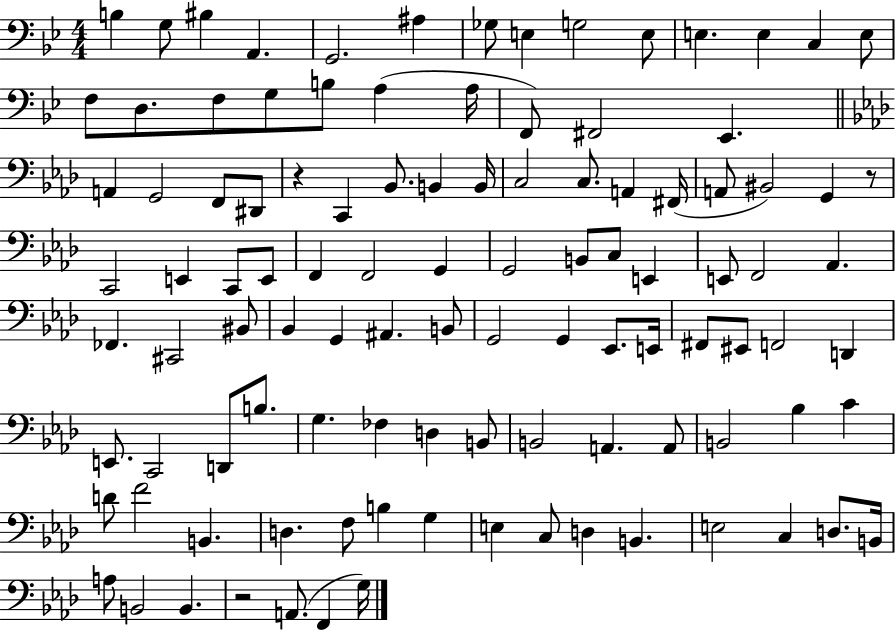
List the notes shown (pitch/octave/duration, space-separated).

B3/q G3/e B#3/q A2/q. G2/h. A#3/q Gb3/e E3/q G3/h E3/e E3/q. E3/q C3/q E3/e F3/e D3/e. F3/e G3/e B3/e A3/q A3/s F2/e F#2/h Eb2/q. A2/q G2/h F2/e D#2/e R/q C2/q Bb2/e. B2/q B2/s C3/h C3/e. A2/q F#2/s A2/e B#2/h G2/q R/e C2/h E2/q C2/e E2/e F2/q F2/h G2/q G2/h B2/e C3/e E2/q E2/e F2/h Ab2/q. Fb2/q. C#2/h B#2/e Bb2/q G2/q A#2/q. B2/e G2/h G2/q Eb2/e. E2/s F#2/e E#2/e F2/h D2/q E2/e. C2/h D2/e B3/e. G3/q. Fb3/q D3/q B2/e B2/h A2/q. A2/e B2/h Bb3/q C4/q D4/e F4/h B2/q. D3/q. F3/e B3/q G3/q E3/q C3/e D3/q B2/q. E3/h C3/q D3/e. B2/s A3/e B2/h B2/q. R/h A2/e. F2/q G3/s